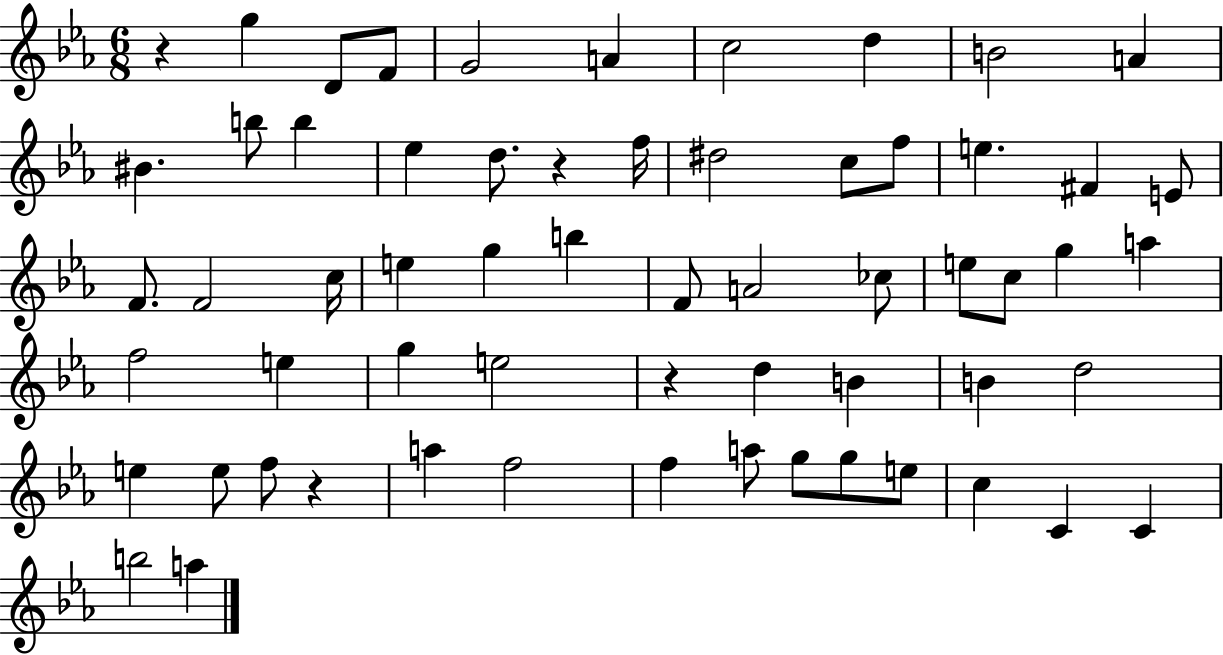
X:1
T:
M:6/8
L:1/8
K:Eb
z2 g2 D F | G4 =A2 | c4 d2 | =B4 =A2 |
^B3 =b =b2 | e2 d3/2 z2 f/2 | ^d4 c f | =e3 ^F2 =E |
F3/2 F4 c/2 | =e2 g2 =b2 | F =A4 _c | =e c g2 =a2 |
f4 =e2 | g2 =e4 | z2 d2 =B2 | =B2 d4 |
=e2 =e f z2 | =a2 f4 | f2 =a g g =e | c2 C2 C2 |
=b4 =a2 |]